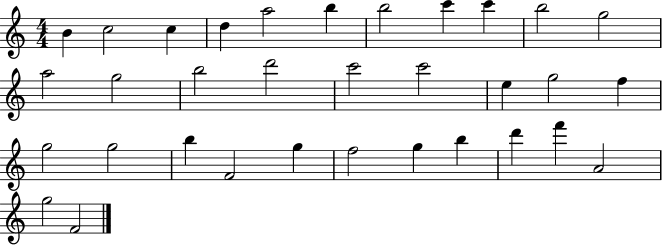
{
  \clef treble
  \numericTimeSignature
  \time 4/4
  \key c \major
  b'4 c''2 c''4 | d''4 a''2 b''4 | b''2 c'''4 c'''4 | b''2 g''2 | \break a''2 g''2 | b''2 d'''2 | c'''2 c'''2 | e''4 g''2 f''4 | \break g''2 g''2 | b''4 f'2 g''4 | f''2 g''4 b''4 | d'''4 f'''4 a'2 | \break g''2 f'2 | \bar "|."
}